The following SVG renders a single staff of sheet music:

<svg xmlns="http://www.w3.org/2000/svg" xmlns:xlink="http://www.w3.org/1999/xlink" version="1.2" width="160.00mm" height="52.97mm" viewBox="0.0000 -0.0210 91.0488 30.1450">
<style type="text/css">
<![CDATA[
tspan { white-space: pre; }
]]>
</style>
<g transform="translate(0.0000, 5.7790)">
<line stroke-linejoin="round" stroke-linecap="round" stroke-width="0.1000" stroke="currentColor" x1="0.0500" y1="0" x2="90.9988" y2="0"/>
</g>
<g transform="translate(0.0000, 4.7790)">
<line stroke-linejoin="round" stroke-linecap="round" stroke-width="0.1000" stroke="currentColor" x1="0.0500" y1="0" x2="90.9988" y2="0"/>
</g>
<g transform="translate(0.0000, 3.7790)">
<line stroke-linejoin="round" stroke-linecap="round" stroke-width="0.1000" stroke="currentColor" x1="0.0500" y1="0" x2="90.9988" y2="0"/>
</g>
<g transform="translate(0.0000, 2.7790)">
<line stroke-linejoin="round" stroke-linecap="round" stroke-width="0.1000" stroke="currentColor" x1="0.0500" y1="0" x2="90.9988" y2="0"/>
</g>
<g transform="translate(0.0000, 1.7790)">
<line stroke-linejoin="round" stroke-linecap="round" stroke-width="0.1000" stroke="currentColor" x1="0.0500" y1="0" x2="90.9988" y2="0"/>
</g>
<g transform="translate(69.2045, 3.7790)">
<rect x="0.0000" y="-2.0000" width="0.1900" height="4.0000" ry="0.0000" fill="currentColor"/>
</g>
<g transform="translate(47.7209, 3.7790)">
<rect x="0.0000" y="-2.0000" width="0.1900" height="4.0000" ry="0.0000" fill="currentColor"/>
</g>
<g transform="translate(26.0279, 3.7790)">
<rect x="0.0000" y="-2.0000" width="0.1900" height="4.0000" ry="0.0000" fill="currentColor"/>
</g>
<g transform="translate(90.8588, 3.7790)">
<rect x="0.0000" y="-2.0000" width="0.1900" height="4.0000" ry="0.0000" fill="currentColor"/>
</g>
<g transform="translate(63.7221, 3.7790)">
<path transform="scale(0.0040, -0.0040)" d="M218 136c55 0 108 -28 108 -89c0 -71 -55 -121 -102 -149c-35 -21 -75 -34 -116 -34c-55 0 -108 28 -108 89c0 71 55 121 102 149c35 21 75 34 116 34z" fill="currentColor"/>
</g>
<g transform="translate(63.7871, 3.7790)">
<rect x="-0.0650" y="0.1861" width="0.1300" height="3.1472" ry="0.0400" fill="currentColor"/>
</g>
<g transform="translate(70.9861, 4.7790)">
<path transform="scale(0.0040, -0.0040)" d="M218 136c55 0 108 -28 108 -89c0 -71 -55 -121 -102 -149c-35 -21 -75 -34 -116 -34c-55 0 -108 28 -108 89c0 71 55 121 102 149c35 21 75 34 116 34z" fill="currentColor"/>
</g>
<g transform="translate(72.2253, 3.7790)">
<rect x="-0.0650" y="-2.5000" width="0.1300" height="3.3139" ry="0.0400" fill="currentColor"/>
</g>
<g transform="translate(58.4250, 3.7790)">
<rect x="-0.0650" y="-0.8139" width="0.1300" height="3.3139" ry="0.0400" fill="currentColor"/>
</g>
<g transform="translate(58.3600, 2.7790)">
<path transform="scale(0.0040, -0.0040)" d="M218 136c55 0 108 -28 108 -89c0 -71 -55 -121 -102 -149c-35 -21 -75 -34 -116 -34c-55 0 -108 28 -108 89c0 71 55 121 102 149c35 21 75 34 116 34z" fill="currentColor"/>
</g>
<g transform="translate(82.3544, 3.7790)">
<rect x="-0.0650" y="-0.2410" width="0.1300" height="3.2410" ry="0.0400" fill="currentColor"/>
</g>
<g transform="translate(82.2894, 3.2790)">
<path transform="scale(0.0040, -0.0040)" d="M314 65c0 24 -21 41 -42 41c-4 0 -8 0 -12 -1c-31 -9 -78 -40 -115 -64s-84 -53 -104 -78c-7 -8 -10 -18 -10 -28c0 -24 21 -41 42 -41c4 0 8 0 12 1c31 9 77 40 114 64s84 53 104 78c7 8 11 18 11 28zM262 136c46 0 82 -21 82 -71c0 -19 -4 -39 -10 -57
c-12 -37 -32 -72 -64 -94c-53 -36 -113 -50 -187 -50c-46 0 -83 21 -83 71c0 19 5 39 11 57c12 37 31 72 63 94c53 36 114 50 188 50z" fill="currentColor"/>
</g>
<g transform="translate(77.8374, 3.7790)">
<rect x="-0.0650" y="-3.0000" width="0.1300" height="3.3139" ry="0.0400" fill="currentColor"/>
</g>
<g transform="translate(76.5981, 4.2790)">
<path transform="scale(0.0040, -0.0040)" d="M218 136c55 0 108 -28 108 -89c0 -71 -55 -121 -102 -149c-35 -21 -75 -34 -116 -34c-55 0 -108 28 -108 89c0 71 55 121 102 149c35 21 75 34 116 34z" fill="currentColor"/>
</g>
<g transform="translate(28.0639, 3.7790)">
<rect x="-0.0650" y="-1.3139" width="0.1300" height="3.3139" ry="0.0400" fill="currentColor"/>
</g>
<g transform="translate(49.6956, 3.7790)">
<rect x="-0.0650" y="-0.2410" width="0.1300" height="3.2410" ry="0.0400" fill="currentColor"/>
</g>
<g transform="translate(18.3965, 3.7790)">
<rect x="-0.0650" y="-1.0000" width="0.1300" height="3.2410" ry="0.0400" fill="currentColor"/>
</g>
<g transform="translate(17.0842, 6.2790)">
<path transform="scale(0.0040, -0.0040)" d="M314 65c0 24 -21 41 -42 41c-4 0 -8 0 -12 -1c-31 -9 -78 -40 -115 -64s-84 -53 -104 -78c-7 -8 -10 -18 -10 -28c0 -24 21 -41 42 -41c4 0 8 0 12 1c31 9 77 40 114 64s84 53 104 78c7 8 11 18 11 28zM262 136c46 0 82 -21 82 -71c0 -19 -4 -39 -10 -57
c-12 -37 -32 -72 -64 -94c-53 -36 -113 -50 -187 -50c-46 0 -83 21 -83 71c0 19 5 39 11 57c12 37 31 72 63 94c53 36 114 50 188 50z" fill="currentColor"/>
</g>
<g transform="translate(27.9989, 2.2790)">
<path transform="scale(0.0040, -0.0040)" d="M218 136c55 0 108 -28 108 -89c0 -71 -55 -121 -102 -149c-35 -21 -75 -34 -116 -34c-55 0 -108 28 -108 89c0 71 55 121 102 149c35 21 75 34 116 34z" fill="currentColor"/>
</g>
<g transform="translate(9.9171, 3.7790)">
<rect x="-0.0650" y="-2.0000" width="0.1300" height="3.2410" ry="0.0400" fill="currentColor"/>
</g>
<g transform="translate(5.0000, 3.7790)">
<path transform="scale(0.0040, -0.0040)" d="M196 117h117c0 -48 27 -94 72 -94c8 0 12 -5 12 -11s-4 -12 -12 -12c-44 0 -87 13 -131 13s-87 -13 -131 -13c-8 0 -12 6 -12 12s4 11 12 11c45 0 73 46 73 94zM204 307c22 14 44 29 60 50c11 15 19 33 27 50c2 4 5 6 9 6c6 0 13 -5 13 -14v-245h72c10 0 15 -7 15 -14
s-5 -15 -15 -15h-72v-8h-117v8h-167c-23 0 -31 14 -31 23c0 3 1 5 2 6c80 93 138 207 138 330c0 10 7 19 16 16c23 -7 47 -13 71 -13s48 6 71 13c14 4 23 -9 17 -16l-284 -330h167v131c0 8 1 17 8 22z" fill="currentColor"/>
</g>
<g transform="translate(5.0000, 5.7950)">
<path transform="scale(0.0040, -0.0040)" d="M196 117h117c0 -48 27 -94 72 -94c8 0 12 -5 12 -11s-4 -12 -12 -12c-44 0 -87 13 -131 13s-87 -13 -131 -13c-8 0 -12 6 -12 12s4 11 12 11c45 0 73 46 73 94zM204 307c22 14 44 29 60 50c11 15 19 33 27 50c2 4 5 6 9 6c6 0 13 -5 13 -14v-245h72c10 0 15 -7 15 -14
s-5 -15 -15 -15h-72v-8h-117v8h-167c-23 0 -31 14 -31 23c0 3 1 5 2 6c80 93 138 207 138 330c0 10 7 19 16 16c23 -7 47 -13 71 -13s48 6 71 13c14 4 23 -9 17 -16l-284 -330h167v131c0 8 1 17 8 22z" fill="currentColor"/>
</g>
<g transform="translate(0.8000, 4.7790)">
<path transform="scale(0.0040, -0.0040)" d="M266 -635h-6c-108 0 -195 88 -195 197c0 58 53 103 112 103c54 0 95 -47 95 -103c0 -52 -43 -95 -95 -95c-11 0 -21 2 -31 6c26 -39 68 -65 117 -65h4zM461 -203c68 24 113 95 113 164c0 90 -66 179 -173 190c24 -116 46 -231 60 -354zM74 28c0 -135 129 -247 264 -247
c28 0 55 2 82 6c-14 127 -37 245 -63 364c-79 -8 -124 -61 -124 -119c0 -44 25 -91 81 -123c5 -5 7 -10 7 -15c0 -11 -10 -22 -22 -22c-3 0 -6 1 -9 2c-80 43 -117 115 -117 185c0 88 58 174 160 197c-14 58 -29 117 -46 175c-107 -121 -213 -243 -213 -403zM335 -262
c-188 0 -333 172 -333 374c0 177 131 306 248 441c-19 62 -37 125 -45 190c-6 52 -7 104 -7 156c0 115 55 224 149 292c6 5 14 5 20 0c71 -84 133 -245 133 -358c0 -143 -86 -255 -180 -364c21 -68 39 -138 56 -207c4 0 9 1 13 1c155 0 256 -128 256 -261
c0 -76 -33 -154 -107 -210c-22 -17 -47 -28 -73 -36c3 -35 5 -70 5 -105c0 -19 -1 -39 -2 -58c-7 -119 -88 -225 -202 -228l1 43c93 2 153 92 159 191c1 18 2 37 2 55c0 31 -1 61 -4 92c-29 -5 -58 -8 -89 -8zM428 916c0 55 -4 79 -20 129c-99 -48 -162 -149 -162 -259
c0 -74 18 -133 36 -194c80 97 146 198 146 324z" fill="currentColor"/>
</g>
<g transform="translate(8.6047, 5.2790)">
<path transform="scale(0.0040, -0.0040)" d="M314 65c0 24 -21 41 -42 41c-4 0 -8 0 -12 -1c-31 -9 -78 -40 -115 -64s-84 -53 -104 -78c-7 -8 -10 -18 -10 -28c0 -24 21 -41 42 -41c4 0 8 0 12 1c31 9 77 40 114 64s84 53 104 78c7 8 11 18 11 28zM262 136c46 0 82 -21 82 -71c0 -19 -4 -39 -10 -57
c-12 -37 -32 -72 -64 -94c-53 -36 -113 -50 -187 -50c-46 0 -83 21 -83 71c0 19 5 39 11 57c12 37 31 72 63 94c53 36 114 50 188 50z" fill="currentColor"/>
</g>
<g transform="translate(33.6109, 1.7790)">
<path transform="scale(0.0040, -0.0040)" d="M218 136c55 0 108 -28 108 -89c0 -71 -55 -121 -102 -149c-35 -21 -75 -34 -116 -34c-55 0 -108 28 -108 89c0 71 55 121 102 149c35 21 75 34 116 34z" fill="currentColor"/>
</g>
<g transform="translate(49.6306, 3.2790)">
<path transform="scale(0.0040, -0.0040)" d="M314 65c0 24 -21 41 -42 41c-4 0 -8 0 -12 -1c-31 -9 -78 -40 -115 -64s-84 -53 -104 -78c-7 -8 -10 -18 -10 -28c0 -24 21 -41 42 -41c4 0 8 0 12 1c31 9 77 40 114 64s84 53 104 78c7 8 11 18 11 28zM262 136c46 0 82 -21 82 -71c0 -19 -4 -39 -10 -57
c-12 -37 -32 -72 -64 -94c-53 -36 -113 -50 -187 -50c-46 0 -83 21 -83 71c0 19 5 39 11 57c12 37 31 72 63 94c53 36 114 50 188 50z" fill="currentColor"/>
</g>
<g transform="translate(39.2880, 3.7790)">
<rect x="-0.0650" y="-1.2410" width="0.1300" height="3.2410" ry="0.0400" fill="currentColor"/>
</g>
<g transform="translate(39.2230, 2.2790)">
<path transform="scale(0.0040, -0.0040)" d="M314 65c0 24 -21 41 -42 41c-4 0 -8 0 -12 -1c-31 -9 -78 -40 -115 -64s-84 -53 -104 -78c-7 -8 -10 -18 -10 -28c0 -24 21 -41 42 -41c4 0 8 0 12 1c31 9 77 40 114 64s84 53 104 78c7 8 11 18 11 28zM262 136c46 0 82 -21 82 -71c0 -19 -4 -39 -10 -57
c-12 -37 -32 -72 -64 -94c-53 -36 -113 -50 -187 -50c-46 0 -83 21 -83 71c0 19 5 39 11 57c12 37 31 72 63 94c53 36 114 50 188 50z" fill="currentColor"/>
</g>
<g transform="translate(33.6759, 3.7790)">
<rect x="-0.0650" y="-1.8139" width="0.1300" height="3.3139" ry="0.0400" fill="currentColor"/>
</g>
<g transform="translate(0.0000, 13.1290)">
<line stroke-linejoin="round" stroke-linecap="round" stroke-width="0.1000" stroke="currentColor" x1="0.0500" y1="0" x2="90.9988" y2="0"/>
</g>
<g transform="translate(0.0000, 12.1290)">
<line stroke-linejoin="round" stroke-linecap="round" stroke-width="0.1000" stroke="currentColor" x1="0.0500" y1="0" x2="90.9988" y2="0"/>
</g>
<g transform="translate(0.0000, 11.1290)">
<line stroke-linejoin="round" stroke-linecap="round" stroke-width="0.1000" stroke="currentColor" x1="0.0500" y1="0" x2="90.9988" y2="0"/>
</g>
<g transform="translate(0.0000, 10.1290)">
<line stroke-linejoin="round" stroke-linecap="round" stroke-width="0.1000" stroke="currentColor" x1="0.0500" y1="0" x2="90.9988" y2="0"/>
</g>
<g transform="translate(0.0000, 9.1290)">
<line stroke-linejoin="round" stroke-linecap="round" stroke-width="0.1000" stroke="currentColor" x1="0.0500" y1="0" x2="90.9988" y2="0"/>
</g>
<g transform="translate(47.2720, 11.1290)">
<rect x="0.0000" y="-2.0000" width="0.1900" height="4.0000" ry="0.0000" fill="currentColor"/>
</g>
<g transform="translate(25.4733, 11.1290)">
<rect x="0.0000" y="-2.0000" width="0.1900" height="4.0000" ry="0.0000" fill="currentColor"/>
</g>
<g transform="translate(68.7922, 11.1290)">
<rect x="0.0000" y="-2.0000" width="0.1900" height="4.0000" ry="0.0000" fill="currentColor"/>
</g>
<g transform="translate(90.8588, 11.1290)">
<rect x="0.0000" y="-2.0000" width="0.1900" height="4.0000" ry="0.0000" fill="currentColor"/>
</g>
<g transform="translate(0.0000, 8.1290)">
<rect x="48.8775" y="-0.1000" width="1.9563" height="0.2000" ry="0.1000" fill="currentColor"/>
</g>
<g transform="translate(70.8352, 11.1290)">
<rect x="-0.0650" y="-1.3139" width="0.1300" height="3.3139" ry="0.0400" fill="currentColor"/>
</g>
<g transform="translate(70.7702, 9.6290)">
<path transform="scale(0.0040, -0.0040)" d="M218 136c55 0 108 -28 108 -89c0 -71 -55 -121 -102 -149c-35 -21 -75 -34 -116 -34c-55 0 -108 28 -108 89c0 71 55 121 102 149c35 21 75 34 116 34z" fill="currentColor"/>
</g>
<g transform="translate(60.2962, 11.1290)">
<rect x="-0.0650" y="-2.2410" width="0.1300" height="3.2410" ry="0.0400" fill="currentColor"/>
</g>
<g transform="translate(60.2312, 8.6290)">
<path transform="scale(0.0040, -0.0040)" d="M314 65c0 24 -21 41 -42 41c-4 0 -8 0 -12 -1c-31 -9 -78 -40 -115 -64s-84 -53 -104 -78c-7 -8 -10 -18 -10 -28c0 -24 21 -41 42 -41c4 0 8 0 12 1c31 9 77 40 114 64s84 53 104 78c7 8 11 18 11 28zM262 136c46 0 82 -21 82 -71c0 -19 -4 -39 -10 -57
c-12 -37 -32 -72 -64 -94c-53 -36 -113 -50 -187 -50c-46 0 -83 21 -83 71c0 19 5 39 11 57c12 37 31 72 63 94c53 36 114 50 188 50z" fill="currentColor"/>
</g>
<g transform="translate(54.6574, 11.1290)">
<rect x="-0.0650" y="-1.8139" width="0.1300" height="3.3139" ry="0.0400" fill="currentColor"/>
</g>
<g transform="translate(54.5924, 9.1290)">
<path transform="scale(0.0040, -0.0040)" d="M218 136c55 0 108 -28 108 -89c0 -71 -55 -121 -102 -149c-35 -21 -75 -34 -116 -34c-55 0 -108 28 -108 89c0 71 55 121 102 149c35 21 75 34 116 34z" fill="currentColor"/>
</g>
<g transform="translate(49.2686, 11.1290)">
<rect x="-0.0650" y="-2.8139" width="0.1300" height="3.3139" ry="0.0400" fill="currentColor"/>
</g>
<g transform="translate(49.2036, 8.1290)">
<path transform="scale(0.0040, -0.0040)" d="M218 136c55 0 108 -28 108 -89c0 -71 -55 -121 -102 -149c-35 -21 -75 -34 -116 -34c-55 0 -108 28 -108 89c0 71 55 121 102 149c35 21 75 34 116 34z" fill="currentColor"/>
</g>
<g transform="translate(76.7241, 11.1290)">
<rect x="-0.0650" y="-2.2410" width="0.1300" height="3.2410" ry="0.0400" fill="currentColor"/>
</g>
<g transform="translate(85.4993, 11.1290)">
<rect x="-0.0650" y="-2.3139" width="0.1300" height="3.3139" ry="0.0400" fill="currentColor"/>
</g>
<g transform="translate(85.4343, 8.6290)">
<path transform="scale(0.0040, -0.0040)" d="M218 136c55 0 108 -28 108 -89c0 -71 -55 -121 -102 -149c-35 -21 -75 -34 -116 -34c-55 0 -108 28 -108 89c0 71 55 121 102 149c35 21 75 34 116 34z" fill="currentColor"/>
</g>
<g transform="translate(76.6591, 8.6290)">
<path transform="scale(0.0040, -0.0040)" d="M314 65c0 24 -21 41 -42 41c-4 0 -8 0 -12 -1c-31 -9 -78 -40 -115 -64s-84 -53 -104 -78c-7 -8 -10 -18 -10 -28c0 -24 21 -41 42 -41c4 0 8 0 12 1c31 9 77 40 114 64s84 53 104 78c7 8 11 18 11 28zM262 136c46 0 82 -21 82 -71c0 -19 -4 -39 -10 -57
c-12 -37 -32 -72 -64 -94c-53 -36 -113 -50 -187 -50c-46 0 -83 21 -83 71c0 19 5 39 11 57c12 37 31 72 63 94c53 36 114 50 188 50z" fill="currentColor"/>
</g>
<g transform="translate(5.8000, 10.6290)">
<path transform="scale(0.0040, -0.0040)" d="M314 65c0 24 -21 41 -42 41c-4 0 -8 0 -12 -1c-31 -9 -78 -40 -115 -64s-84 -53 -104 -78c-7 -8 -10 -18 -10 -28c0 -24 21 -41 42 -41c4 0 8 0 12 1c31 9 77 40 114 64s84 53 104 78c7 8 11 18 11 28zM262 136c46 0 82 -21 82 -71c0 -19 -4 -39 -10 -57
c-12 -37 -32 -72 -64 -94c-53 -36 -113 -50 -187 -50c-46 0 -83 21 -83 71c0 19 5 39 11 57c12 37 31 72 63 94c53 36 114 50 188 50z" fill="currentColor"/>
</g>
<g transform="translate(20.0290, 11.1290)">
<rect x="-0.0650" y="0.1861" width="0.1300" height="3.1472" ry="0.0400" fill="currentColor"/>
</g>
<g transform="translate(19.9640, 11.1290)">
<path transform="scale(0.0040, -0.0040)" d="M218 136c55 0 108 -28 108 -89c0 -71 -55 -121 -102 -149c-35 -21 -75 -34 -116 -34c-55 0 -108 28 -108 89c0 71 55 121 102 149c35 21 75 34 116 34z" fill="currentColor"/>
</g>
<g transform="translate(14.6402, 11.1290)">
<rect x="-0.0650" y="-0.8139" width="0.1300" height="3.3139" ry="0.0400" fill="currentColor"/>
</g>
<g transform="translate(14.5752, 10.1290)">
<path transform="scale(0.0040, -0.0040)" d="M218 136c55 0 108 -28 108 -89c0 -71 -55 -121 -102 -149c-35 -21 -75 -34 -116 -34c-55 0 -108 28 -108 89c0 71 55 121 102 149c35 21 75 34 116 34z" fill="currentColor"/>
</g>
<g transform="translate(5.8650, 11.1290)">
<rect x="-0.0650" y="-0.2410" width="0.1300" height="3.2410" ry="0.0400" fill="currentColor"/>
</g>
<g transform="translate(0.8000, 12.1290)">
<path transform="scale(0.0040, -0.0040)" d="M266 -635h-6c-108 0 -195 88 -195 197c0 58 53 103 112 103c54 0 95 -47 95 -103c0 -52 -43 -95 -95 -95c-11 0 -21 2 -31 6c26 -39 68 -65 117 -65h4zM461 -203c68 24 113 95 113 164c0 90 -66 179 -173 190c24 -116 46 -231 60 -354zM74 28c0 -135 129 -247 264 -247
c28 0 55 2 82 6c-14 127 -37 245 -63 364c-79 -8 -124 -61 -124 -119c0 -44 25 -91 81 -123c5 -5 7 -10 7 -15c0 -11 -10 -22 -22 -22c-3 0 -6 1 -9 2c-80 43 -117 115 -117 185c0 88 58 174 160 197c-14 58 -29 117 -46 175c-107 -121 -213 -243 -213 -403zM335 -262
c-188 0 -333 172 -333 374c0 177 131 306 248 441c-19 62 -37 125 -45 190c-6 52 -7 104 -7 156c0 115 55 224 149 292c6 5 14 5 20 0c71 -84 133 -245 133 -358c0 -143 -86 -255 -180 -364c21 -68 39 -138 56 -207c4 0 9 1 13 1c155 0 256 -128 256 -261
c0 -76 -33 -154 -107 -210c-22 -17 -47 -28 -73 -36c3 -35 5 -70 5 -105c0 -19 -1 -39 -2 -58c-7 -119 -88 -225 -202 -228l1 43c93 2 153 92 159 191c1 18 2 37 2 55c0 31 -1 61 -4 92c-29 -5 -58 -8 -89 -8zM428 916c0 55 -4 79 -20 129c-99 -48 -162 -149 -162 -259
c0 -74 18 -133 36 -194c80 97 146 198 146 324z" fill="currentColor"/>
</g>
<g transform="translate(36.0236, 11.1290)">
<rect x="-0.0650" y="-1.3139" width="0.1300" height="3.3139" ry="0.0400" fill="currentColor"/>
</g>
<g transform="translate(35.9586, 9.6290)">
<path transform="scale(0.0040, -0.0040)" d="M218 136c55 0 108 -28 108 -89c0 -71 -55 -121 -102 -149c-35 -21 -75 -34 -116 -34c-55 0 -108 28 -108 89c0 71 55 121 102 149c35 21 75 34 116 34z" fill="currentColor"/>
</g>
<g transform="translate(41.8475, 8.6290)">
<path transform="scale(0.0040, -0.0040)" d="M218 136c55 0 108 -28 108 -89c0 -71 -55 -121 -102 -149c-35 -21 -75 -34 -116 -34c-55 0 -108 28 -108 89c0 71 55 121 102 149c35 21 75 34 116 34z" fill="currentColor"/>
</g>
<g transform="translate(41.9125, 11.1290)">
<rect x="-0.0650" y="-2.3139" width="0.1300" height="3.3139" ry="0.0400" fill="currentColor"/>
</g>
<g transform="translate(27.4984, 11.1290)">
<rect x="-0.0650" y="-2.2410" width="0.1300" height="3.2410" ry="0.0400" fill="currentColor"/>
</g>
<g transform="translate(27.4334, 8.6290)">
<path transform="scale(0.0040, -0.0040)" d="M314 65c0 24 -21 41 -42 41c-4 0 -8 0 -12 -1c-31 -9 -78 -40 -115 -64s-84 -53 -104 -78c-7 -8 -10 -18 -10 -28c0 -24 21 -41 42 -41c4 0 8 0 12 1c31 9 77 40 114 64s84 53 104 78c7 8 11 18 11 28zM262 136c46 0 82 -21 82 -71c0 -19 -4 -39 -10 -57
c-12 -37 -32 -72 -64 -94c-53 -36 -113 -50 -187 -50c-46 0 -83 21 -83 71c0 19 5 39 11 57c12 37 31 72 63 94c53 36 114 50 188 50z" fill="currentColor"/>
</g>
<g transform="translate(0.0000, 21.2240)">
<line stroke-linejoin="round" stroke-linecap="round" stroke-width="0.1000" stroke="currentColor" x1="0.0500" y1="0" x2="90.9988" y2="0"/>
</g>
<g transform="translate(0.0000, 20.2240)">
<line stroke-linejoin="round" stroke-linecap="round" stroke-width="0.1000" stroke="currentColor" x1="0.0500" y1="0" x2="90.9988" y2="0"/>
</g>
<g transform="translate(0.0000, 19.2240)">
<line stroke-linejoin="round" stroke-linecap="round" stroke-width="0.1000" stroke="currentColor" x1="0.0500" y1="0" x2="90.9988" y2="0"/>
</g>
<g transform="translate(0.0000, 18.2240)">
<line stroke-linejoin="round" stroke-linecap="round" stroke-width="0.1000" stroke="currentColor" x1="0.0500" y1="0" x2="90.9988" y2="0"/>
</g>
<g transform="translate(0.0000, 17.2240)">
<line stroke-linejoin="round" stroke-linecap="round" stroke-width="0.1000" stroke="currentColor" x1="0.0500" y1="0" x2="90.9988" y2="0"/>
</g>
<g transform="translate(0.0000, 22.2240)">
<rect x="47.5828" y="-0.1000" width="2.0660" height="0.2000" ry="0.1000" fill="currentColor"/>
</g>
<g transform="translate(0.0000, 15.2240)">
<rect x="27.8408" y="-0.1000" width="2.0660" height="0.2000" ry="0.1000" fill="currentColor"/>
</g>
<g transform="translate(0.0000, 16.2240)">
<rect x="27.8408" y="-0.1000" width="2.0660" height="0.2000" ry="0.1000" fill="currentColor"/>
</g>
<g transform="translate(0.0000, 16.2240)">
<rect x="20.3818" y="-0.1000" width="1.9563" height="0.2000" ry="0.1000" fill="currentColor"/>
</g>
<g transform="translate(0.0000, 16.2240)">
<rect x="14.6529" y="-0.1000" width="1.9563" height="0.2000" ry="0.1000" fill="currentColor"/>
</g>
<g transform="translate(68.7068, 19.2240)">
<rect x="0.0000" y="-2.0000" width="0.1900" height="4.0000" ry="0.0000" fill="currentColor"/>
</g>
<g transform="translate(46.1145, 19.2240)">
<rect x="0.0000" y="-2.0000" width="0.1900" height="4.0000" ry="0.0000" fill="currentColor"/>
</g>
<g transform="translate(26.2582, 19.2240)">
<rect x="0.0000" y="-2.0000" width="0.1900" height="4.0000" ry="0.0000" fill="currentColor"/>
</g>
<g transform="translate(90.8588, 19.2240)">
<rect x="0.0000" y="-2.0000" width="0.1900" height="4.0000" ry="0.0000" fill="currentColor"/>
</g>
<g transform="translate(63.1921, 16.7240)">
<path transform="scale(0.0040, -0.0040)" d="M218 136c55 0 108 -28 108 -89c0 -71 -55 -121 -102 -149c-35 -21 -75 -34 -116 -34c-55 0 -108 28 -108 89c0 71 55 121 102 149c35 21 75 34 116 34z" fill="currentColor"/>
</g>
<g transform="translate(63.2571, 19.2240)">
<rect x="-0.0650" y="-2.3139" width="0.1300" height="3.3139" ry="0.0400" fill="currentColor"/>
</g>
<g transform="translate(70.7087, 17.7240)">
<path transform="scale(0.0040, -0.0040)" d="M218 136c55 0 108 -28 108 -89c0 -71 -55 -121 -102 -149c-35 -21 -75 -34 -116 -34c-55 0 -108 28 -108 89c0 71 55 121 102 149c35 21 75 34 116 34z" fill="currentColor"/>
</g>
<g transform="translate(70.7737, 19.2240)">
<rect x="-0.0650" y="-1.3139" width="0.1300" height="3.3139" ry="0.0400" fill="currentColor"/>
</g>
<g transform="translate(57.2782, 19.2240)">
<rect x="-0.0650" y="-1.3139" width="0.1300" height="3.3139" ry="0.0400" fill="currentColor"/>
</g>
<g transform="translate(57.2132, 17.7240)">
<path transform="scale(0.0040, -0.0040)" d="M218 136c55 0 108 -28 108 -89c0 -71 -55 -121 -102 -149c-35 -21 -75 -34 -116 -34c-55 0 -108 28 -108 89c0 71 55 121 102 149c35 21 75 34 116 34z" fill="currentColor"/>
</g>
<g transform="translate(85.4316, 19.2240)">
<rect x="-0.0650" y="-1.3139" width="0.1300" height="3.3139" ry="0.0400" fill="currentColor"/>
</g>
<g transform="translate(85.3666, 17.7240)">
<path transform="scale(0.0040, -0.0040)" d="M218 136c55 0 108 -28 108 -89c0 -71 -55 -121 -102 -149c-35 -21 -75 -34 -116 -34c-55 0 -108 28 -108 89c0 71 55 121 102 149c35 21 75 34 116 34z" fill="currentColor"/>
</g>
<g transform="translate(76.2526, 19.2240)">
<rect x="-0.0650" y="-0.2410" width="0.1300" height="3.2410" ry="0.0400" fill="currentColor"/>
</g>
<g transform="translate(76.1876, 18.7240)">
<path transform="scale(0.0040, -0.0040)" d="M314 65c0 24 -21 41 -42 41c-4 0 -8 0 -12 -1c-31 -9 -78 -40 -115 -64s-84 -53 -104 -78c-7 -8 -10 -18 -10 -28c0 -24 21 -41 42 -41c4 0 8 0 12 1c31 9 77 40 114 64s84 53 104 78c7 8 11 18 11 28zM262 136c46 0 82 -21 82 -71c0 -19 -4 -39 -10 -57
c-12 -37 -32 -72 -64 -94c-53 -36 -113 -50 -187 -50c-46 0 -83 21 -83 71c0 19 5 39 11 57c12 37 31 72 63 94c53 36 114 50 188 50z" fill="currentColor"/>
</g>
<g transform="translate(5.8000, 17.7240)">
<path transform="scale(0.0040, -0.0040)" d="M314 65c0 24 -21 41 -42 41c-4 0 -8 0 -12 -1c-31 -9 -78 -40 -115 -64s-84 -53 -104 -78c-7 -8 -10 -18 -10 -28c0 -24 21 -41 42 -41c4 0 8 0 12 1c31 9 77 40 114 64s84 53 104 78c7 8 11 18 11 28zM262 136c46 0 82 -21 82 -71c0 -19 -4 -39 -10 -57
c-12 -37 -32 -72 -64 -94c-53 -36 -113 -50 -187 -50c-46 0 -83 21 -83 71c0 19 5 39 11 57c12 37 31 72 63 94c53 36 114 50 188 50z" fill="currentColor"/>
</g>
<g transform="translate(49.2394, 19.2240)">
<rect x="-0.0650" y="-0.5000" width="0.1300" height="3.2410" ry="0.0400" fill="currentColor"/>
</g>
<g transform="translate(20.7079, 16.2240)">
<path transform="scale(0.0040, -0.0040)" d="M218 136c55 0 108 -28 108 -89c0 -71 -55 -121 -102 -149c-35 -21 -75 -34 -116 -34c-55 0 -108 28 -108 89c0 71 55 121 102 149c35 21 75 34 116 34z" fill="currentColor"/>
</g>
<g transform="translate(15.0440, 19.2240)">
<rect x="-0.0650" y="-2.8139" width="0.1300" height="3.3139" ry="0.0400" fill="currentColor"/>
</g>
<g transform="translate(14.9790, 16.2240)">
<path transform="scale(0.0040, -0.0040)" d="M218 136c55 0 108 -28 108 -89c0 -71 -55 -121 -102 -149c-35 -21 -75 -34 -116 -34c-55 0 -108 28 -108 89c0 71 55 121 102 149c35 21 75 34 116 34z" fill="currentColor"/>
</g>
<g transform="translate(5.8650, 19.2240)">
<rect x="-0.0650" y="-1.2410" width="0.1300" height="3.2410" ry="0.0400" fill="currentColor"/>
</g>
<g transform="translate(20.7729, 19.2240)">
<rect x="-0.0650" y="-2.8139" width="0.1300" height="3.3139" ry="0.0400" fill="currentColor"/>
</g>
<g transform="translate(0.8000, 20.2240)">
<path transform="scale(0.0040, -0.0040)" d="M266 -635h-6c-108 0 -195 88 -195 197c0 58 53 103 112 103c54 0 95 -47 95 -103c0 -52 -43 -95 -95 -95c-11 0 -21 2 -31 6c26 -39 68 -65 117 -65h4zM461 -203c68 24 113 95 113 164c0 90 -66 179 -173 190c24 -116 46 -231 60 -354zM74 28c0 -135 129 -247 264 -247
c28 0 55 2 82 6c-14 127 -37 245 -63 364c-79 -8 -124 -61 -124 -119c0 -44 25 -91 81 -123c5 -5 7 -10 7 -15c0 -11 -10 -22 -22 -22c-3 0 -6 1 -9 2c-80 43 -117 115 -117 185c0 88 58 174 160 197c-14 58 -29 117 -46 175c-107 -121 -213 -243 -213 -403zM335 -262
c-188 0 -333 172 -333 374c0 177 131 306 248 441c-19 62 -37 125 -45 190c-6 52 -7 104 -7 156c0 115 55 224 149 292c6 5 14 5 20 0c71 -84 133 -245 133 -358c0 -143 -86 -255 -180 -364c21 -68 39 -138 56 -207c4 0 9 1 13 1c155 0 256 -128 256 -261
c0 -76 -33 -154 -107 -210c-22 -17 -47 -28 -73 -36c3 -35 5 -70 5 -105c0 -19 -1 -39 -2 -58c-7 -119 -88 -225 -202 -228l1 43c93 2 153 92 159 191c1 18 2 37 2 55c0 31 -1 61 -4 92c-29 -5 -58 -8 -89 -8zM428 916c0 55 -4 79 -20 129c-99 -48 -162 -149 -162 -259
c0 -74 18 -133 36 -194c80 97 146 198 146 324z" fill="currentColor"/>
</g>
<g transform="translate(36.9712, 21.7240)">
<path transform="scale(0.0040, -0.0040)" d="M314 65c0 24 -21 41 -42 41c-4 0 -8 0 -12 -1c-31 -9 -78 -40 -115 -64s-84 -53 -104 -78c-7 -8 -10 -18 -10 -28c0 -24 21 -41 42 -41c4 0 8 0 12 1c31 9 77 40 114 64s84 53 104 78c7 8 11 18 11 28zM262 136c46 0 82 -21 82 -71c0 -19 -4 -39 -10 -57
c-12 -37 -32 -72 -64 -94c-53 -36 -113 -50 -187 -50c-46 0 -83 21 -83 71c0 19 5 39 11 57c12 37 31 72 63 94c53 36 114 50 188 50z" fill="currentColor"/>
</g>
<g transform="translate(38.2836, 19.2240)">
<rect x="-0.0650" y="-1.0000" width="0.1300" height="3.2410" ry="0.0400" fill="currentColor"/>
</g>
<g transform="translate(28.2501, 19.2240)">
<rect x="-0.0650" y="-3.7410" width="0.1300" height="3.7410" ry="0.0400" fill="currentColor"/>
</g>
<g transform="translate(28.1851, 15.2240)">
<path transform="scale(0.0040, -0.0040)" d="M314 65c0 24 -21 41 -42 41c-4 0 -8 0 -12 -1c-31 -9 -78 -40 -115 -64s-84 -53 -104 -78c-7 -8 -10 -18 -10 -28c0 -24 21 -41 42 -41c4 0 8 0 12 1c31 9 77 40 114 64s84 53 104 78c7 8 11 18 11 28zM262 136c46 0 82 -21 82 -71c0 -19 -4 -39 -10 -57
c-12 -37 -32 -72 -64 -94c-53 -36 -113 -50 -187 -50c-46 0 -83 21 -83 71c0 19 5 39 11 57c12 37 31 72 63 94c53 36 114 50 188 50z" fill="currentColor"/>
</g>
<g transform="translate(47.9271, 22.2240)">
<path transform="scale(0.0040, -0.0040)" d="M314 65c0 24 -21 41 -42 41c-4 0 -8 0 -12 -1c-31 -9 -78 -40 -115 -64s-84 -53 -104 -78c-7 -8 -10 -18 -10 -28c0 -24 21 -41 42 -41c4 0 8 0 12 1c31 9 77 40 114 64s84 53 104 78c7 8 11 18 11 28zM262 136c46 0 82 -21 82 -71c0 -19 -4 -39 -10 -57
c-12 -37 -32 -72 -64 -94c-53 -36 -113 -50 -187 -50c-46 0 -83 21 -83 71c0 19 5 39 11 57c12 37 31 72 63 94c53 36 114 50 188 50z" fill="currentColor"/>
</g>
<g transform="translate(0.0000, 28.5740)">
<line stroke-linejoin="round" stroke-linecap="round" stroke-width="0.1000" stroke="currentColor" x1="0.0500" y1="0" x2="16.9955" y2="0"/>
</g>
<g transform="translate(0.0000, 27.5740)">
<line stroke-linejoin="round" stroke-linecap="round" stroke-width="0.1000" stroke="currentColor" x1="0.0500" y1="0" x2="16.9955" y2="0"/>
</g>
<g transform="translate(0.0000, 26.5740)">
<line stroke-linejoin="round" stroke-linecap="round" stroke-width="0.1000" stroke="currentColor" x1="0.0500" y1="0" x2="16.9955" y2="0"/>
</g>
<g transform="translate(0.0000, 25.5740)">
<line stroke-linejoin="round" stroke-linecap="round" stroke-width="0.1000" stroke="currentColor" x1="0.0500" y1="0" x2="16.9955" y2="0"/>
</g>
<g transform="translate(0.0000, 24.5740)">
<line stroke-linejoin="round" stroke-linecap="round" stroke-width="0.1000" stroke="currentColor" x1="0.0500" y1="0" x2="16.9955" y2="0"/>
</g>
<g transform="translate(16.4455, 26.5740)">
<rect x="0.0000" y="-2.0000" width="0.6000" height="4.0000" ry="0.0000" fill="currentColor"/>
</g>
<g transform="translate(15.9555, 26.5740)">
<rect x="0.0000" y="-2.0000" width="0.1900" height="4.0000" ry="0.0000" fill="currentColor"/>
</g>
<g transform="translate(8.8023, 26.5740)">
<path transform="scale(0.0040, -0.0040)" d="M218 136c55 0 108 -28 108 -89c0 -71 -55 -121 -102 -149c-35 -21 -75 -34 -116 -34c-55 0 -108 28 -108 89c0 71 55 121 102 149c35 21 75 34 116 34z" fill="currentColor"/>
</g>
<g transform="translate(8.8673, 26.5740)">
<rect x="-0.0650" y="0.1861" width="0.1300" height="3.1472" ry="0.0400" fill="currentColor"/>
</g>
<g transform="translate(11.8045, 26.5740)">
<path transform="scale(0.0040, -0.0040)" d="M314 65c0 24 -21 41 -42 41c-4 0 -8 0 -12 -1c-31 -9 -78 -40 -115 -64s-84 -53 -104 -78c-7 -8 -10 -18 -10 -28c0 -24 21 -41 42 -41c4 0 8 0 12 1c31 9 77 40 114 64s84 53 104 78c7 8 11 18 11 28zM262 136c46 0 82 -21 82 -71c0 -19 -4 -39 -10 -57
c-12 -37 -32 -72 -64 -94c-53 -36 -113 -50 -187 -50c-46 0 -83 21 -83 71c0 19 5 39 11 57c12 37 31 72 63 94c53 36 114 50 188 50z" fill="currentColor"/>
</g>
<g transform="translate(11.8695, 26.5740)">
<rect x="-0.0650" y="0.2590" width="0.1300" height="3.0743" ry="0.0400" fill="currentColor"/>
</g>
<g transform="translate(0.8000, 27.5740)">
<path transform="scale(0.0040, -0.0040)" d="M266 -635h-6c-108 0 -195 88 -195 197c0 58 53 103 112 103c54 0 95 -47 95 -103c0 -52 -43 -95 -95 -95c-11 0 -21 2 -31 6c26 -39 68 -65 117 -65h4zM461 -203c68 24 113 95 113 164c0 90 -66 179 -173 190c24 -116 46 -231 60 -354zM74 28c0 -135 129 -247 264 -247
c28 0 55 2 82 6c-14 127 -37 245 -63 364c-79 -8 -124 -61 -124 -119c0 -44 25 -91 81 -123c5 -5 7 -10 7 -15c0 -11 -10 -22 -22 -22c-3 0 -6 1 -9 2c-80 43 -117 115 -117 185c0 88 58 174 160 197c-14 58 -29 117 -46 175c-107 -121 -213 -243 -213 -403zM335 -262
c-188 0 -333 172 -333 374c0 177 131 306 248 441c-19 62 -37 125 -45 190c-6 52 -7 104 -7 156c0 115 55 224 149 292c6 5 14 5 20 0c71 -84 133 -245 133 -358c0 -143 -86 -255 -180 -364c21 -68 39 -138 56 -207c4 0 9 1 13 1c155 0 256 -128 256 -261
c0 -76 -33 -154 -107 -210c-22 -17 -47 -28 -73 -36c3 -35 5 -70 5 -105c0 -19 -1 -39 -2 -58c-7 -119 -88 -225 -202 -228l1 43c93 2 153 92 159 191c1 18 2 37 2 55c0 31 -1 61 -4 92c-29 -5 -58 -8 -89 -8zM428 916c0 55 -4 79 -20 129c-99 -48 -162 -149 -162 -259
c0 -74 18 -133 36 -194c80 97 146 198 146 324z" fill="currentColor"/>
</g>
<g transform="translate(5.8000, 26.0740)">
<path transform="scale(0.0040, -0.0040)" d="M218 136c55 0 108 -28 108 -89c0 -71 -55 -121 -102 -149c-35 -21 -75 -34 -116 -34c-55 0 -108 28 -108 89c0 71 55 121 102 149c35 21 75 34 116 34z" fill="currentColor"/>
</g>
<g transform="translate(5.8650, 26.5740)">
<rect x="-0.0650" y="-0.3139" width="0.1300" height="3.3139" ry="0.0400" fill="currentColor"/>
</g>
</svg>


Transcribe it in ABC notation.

X:1
T:
M:4/4
L:1/8
K:C
F4 D4 | e2 f2 e4 | c4 d2 B2 | G2 A2 c4 |
c4 d2 B2 | g4 e2 g2 | a2 f2 g4 | e2 g4 g2 |
e4 a2 a2 | c'4 D4 | C4 e2 g2 | e2 c4 e2 |
c2 B2 B4 |]